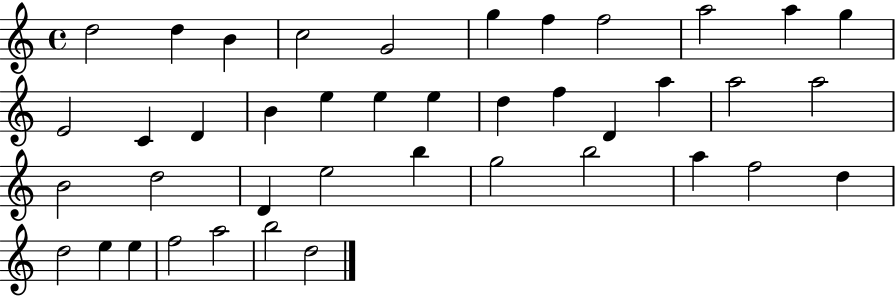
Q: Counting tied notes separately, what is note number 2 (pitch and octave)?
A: D5